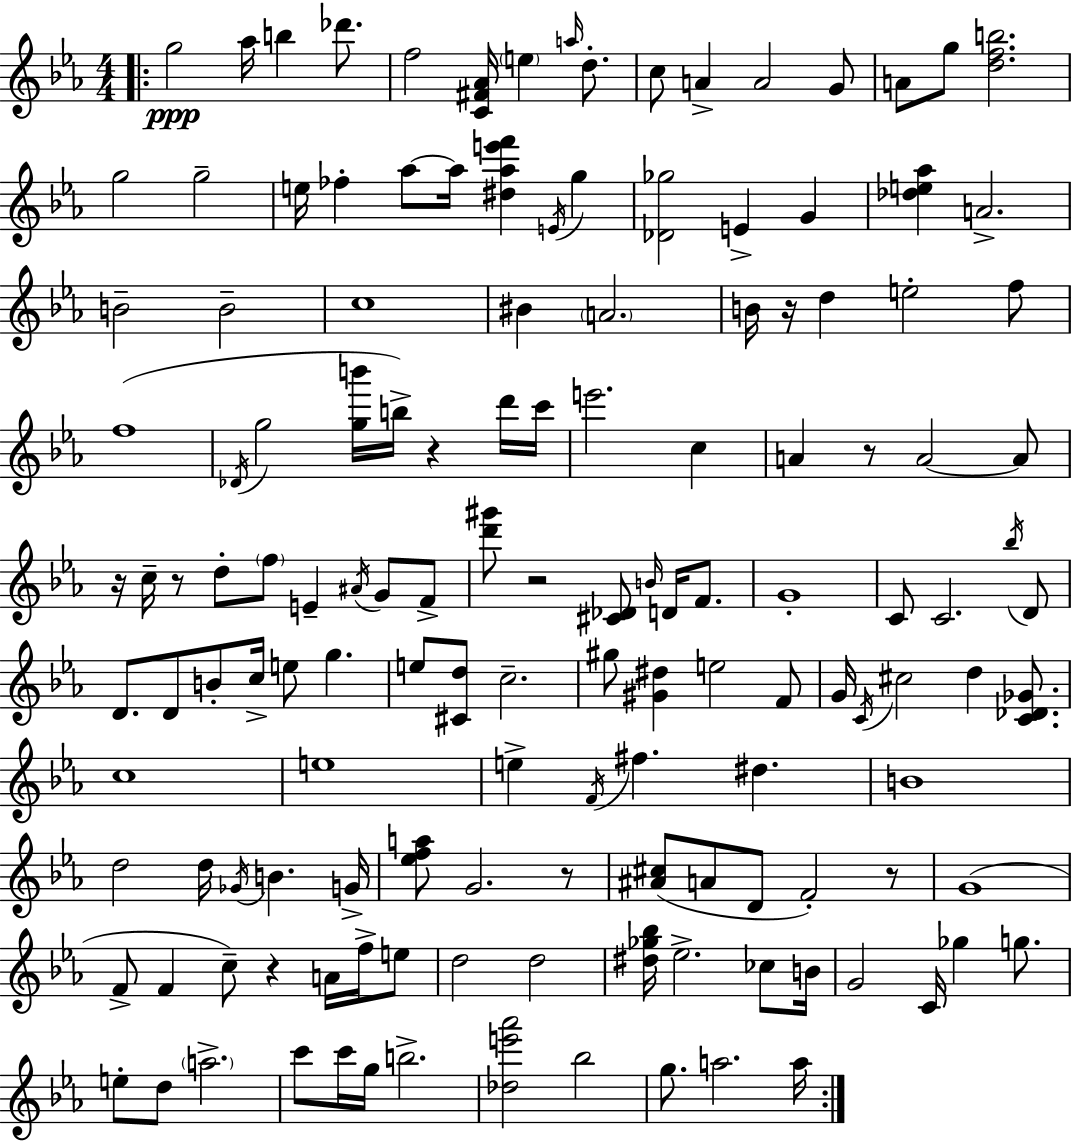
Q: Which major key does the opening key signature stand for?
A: Eb major